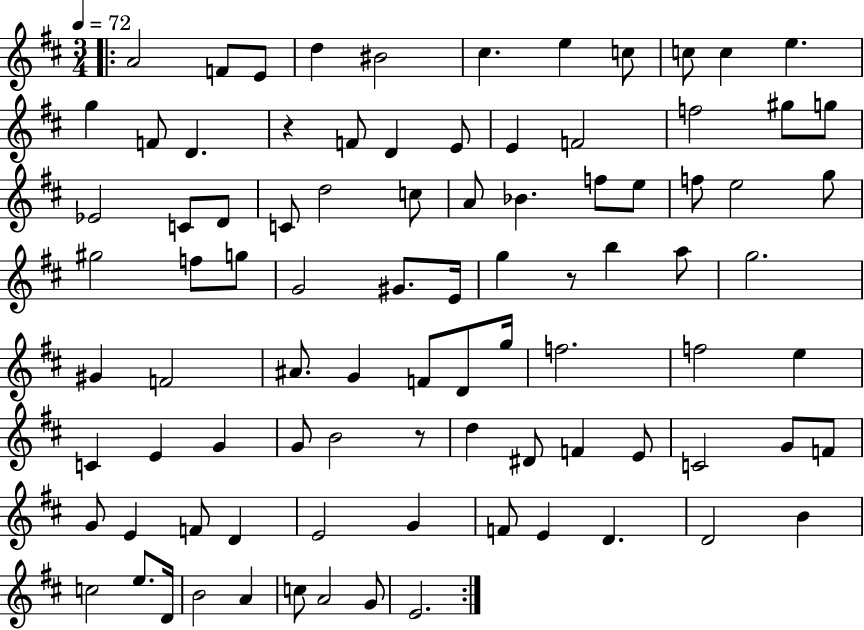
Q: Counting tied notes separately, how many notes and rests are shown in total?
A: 90